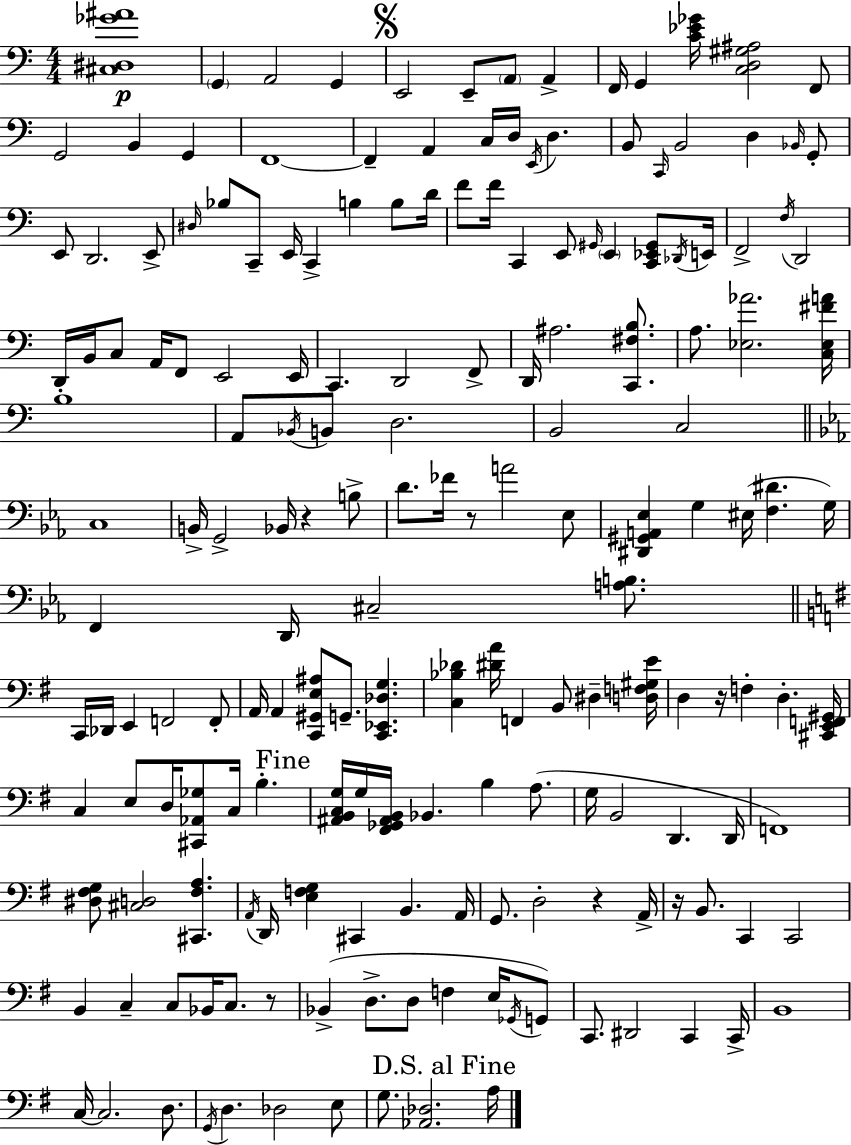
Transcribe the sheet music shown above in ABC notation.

X:1
T:
M:4/4
L:1/8
K:C clef=bass
!p![^C,^D,_G^A]8 | G,,2 A,,4 G,,2 !segno!| E,,4 !tenuto!E,, A,, !accent!A,,2 | F,,/2 G,,2 [C_E_G]/2 [C,D,^G,^A,]4 F,, |
G,,4 B,,2 G,,2 | F,,8- | !tenuto!F,,2 A,,2 C,/2 D,/2 {/E,,/2} D,3 | B,, {C,,/2} B,,4 D,2 {_B,,/2} .G,, |
E,, D,,6 !accent!E,, | {^D,/2} _B, !tenuto!C,, E,,/2 !accent!C,,2 =B,2 =B, =D/2 | F F/2 C,,2 E,, {^G,,/2} E,,2 [C,,_E,,^G,,] {/_D,,/2} =E,,/2 | !accent!F,,4 {/F,/2} D,,4 |
.D,,/2 B,,/2 C, A,,/2 F,, E,,4 E,,/2 | C,,3 D,,4 !accent!F,, | D,,/2 ^A,6 [C,,^F,B,]3/2 | A,3/2 [_E,_A]6 [C,_E,^F=A]/2 |
B,8 | A,, {/_B,,/2} =B,, D,6 | B,,4 C,4 ||
K:Cm clef=bass
C,8 | !accent!=B,,/2 !accent!G,,4 _B,,/2 z2 !accent!=B, | D3/2 _F/2 z =A4 E, | [^D,,^G,,=A,,E,]2 =G,2 (^E,/2 [F,^D]3 =G,/2) |
F,,2 D,,/2 !tenuto!^C,4 [=A,=B,]3/2 ||
K:G clef=bass
C,,/2 _D,,/2 E,,2 =F,,4 .=F,, | A,,/2 A,,2 [C,,^G,,E,^A,] !tenuto!=G,,3/2 [C,,_E,,_D,=G,]3 | [C,_B,_D]2 [^DA]/2 =F,,2 =B,, !tenuto!^D,2 [=D,=F,^G,E]/2 | D,2 z/2 .=F,2 .D,3 [^C,,E,,=F,,^G,,]/2 |
C,2 E, D,/2 [^C,,_A,,_G,] =C,/2 .B,3 "^Fine"| [^A,,B,,C,G,]/2 G,/2 [F,,_G,,^A,,B,,]/2 _B,,3 =B,2 (=A,3/2 | G,/2 B,,4 D,,3 D,,/2 | =F,,8) |
[^D,F,G,] [^C,=D,]4 [^C,,F,A,]3 | {/A,,/2} D,,/2 [E,=F,G,]2 ^C,,2 B,,3 A,,/2 | G,,3/2 .D,4 z2 !accent!A,,/2 | z/2 B,,3/2 C,,2 C,,4 |
B,,2 !tenuto!C,2 C, _B,,/2 C,3/2 z | (!accent!_B,,2 !accent!D,3/2 D, =F,2 E,/2 {/_G,,/2} =G,,) | C,,3/2 ^D,,4 C,,2 !accent!C,,/2 | B,,8 |
C,/2- C,6 D,3/2 | {/G,,/2} D,3 _D,4 E, | G,3/2 [_A,,_D,]6 =A,/2 "^D.S. al Fine"|]